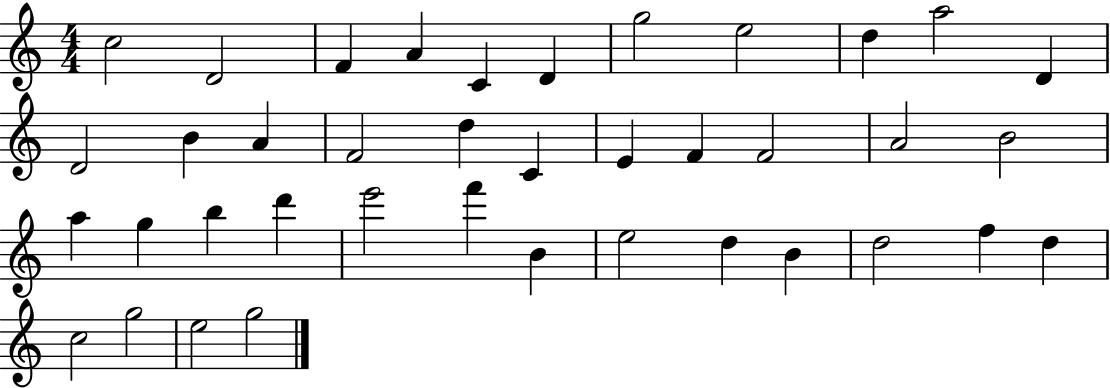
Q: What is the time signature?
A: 4/4